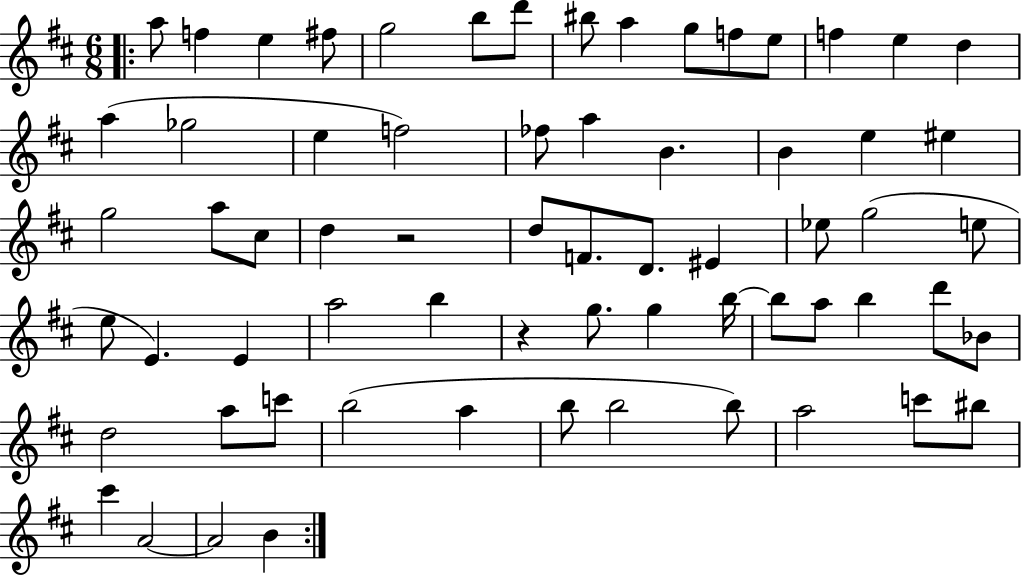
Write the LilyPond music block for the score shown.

{
  \clef treble
  \numericTimeSignature
  \time 6/8
  \key d \major
  \repeat volta 2 { \bar ".|:" a''8 f''4 e''4 fis''8 | g''2 b''8 d'''8 | bis''8 a''4 g''8 f''8 e''8 | f''4 e''4 d''4 | \break a''4( ges''2 | e''4 f''2) | fes''8 a''4 b'4. | b'4 e''4 eis''4 | \break g''2 a''8 cis''8 | d''4 r2 | d''8 f'8. d'8. eis'4 | ees''8 g''2( e''8 | \break e''8 e'4.) e'4 | a''2 b''4 | r4 g''8. g''4 b''16~ | b''8 a''8 b''4 d'''8 bes'8 | \break d''2 a''8 c'''8 | b''2( a''4 | b''8 b''2 b''8) | a''2 c'''8 bis''8 | \break cis'''4 a'2~ | a'2 b'4 | }
}